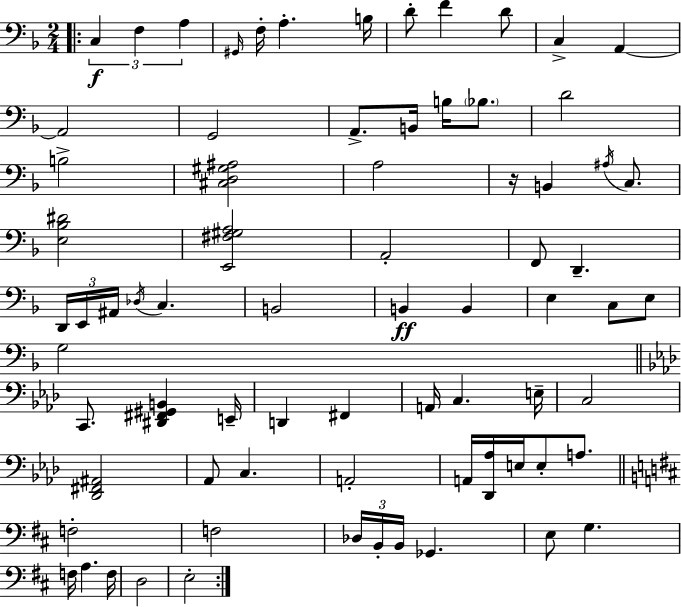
{
  \clef bass
  \numericTimeSignature
  \time 2/4
  \key f \major
  \repeat volta 2 { \bar ".|:" \tuplet 3/2 { c4\f f4 a4 } | \grace { gis,16 } f16-. a4.-. b16 | d'8-. f'4 d'8 | c4-> a,4~ | \break a,2 | g,2 | a,8.-> b,16 b16 \parenthesize bes8. | d'2 | \break b2-> | <cis d gis ais>2 | a2 | r16 b,4 \acciaccatura { ais16 } c8. | \break <e bes dis'>2 | <e, fis gis a>2 | a,2-. | f,8 d,4.-- | \break \tuplet 3/2 { d,16 e,16 ais,16 } \acciaccatura { des16 } c4. | b,2 | b,4\ff b,4 | e4 c8 e8 | \break g2 | \bar "||" \break \key f \minor c,8. <dis, fis, gis, b,>4 e,16-- | d,4 fis,4 | a,16 c4. e16-- | c2 | \break <des, fis, ais,>2 | aes,8 c4. | a,2-. | a,16 <des, aes>16 e16 e8-. a8. | \break \bar "||" \break \key d \major f2-. | f2 | \tuplet 3/2 { des16 b,16-. b,16 } ges,4. | e8 g4. | \break f16 a4. f16 | d2 | e2-. | }
}